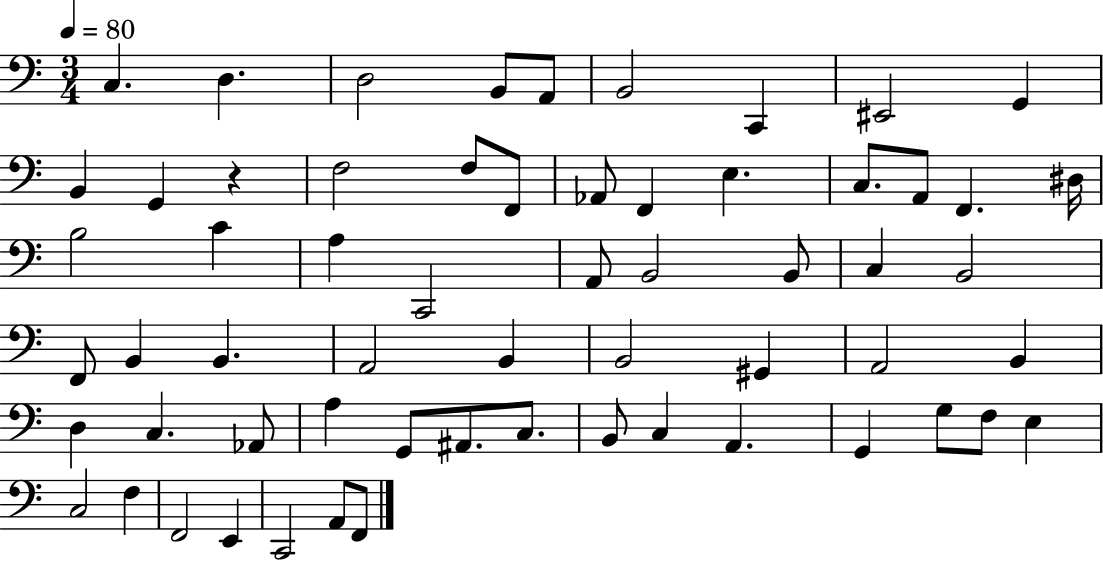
C3/q. D3/q. D3/h B2/e A2/e B2/h C2/q E#2/h G2/q B2/q G2/q R/q F3/h F3/e F2/e Ab2/e F2/q E3/q. C3/e. A2/e F2/q. D#3/s B3/h C4/q A3/q C2/h A2/e B2/h B2/e C3/q B2/h F2/e B2/q B2/q. A2/h B2/q B2/h G#2/q A2/h B2/q D3/q C3/q. Ab2/e A3/q G2/e A#2/e. C3/e. B2/e C3/q A2/q. G2/q G3/e F3/e E3/q C3/h F3/q F2/h E2/q C2/h A2/e F2/e